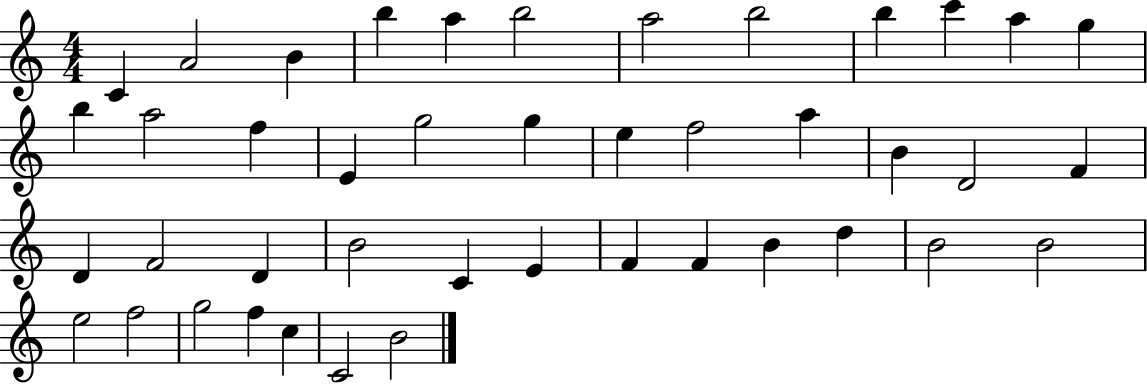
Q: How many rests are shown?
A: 0